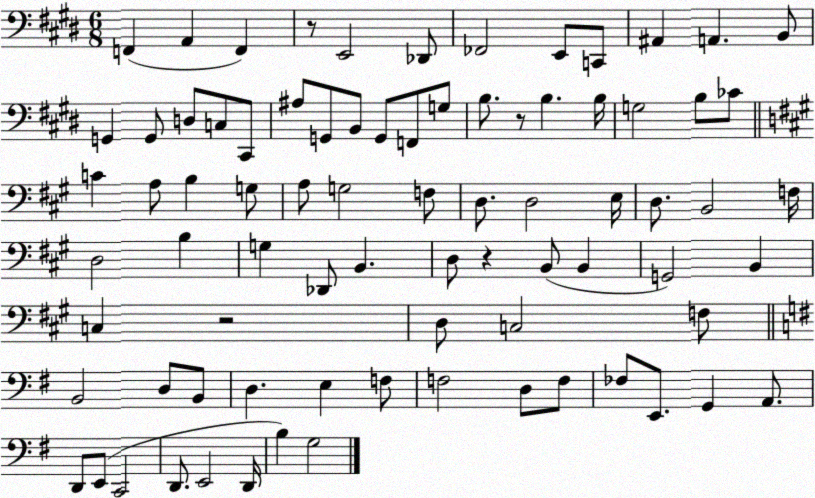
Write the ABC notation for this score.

X:1
T:
M:6/8
L:1/8
K:E clef=bass
(=F,,2 A,,2 =F,,2) | z E,,4 _D,, | _F,,4 E,, =C,, | ^A,,2 =A,,3 B,, |
=G,,2 =G,, =D, =C, ^C,, | ^A, =G,, B,, =G,, =F,, =G, | B,3/2 z B,3 B,/2 | =G,4 B, _C ||
K:A clef=bass
=C2 A, B,2 =G, | A, =G,4 =F, | D,3/2 D,4 E,/2 | D,3/2 B,,4 =F,/2 |
D,4 B,2 | =G,2 _D,, B,,3 | D, z2 (B,, B,,2 | =G,,4) B,,2 |
=C,2 z4 | D, =C,4 =F, ||
K:Em clef=bass
B,,4 D, B,, | D,3 E,2 =F, | =F,4 D, =F, | _F, E,,3/2 G,,2 A,,3/2 |
D,, (E,, C,,4 | D,,3/2 E,,4 D,,/2 | B,2) G,4 |]